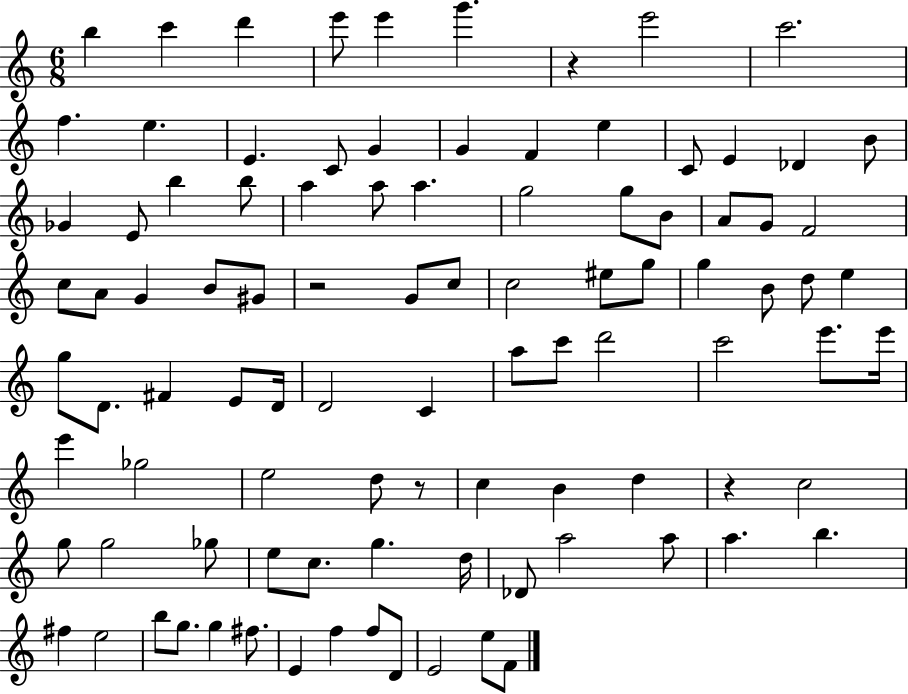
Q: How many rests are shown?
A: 4